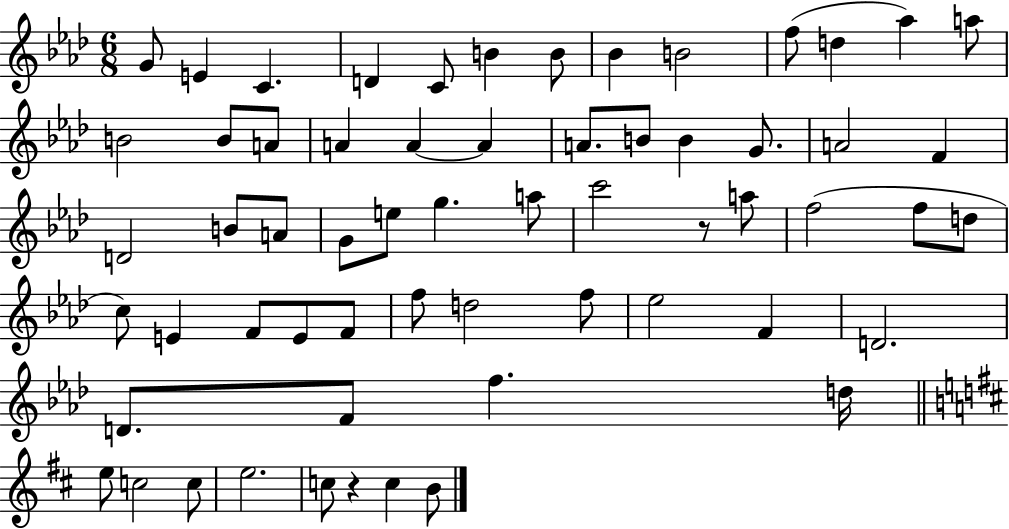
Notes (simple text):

G4/e E4/q C4/q. D4/q C4/e B4/q B4/e Bb4/q B4/h F5/e D5/q Ab5/q A5/e B4/h B4/e A4/e A4/q A4/q A4/q A4/e. B4/e B4/q G4/e. A4/h F4/q D4/h B4/e A4/e G4/e E5/e G5/q. A5/e C6/h R/e A5/e F5/h F5/e D5/e C5/e E4/q F4/e E4/e F4/e F5/e D5/h F5/e Eb5/h F4/q D4/h. D4/e. F4/e F5/q. D5/s E5/e C5/h C5/e E5/h. C5/e R/q C5/q B4/e